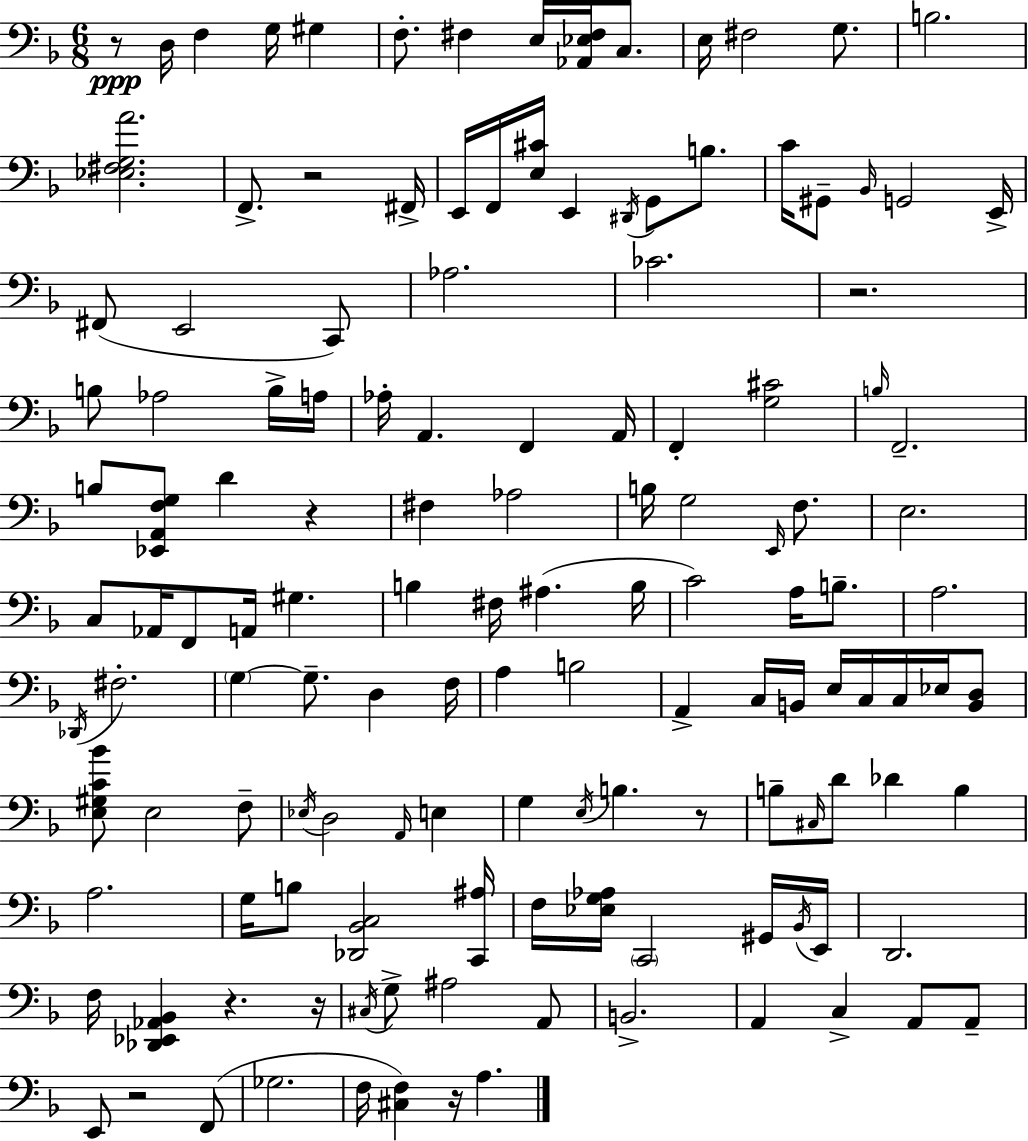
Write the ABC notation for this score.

X:1
T:
M:6/8
L:1/8
K:F clef=bass
!ppp!z D,/2 F,2 G,/2 ^G,2 | .F,3/2 ^F,2 E,/2 [_A,,_E,^F,]/2 C,3/2 | E,/2 ^F,4 G,3/2 | =B,6 |
[_E,^F,G,A]6 | !accent!F,,3/2 z4 !accent!^F,,/2 | E,,/2 F,,/2 [E,^C]/2 E,,2 {/^D,,/2} G,, =B,3/2 | C/2 !tenuto!^G,, {B,,/2} =G,,4 !accent!E,,/2 |
(^F,, E,,4 C,,) | _A,6 | _C6 | z6 |
=B, _A,4 !accent!=B,/2 =A,/2 | ._A,/2 =A,,3 F,,2 =A,,/2 | .F,,2 [G,^C]4 | {=B,/2} !tenuto!F,,6 |
=B, [_E,,A,,F,G,] D2 z2 | ^F,2 _A,4 | =B,/2 G,4 {E,,/2} F,3/2 | E,6 |
C, _A,,/2 F,, =A,,/2 ^G,3 | =B,2 ^F,/2 (^A,3 =B,/2 | C4) A,/2 !tenuto!=B,3/2 | A,6 |
{/_D,,/2} .^F,6 | G,2- !tenuto!G,3/2 D,2 F,/2 | A,2 =B,4 | !accent!A,,2 C,/2 =B,,/2 E,/2 C,/2 C,/2 _E,/2 [=B,,D,] |
[E,^G,CB] E,4 !tenuto!F, | {/_E,/2} D,4 {A,,/2} =E,2 | G,2 {/E,/2} =B,3 z | !tenuto!=B, {^C,/2} D _D2 =B,2 |
A,6 | G,/2 =B, [_D,,_B,,C,]4 [C,,^A,]/2 | F,/2 [_E,G,_A,]/2 C,,4 ^G,,/2 {/B,,/2} =E,,/2 | D,,6 |
F,/2 [_D,,_E,,_A,,B,,]2 z3 z/2 | {/^C,/2} !accent!G, ^A,4 =A,, | !accent!=B,,6 | A,,2 !accent!C,2 A,, !tenuto!A,, |
E,, z4 (F,, | _G,6 | F,/2 [^C,F,]2) z/2 A,3 |]